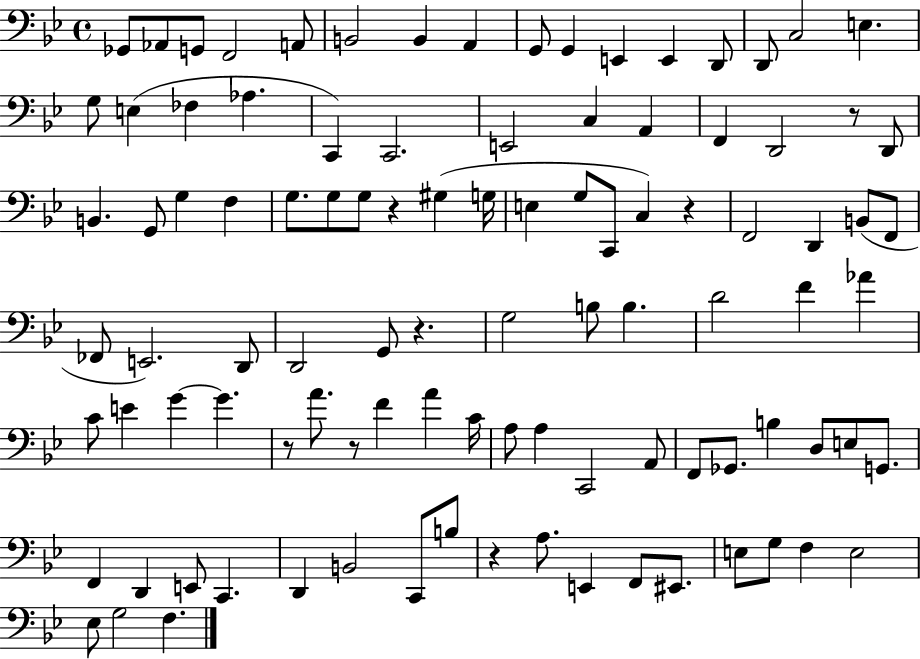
Gb2/e Ab2/e G2/e F2/h A2/e B2/h B2/q A2/q G2/e G2/q E2/q E2/q D2/e D2/e C3/h E3/q. G3/e E3/q Fb3/q Ab3/q. C2/q C2/h. E2/h C3/q A2/q F2/q D2/h R/e D2/e B2/q. G2/e G3/q F3/q G3/e. G3/e G3/e R/q G#3/q G3/s E3/q G3/e C2/e C3/q R/q F2/h D2/q B2/e F2/e Fb2/e E2/h. D2/e D2/h G2/e R/q. G3/h B3/e B3/q. D4/h F4/q Ab4/q C4/e E4/q G4/q G4/q. R/e A4/e. R/e F4/q A4/q C4/s A3/e A3/q C2/h A2/e F2/e Gb2/e. B3/q D3/e E3/e G2/e. F2/q D2/q E2/e C2/q. D2/q B2/h C2/e B3/e R/q A3/e. E2/q F2/e E#2/e. E3/e G3/e F3/q E3/h Eb3/e G3/h F3/q.